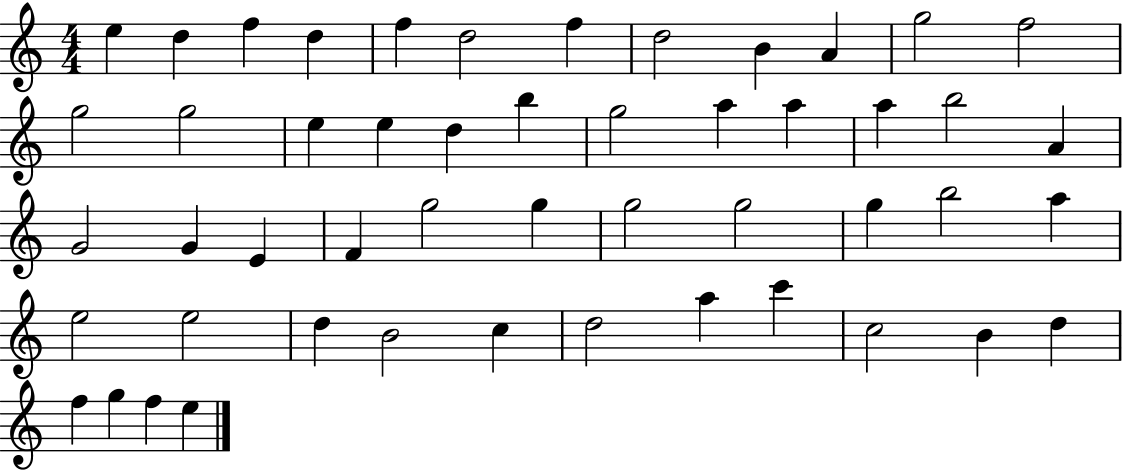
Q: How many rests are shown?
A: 0